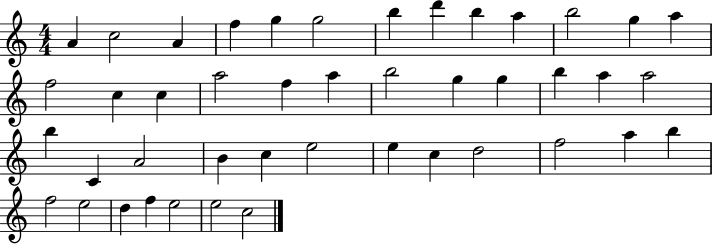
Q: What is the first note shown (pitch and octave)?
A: A4